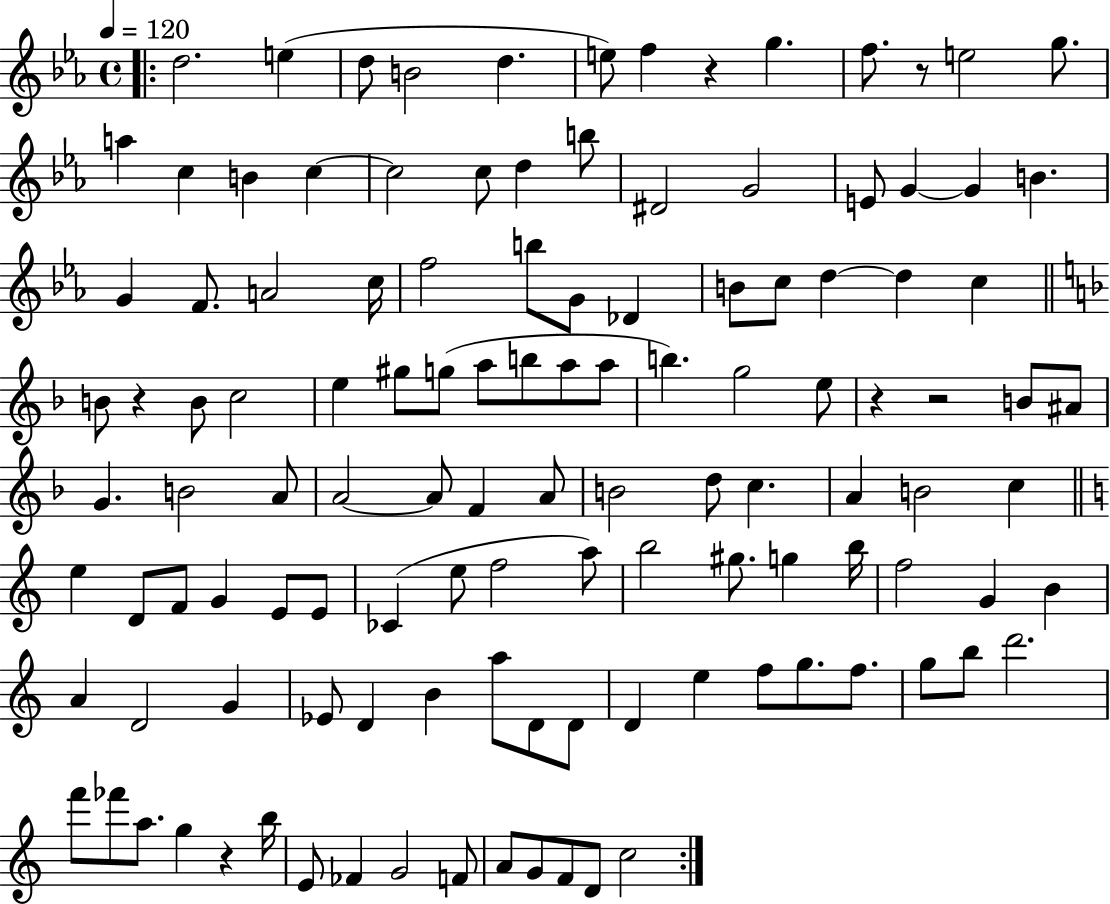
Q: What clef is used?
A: treble